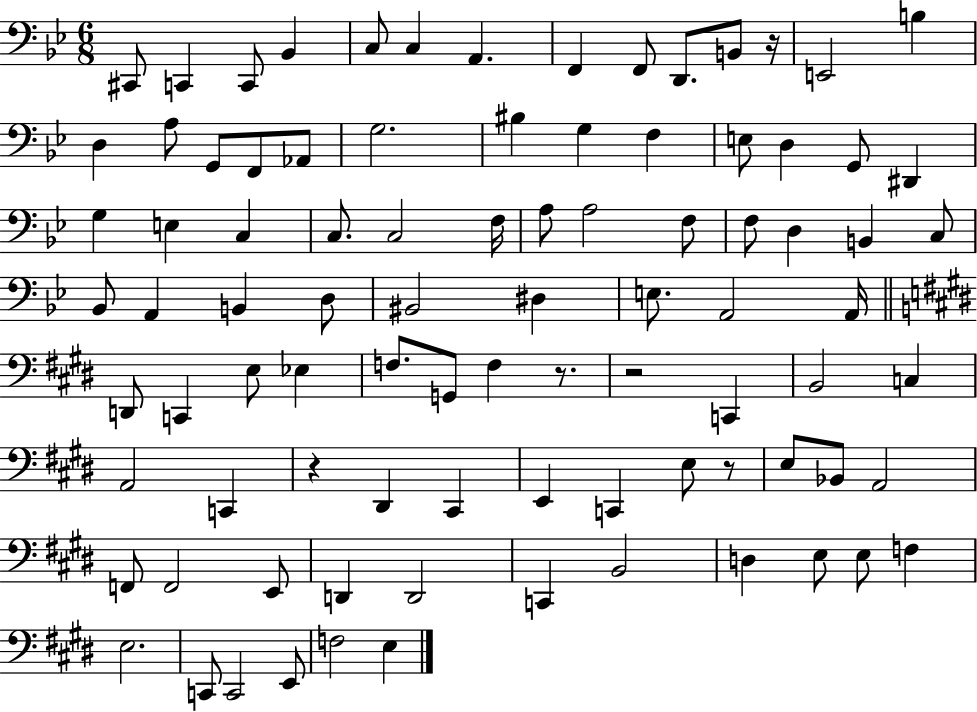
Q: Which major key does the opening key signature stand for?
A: Bb major